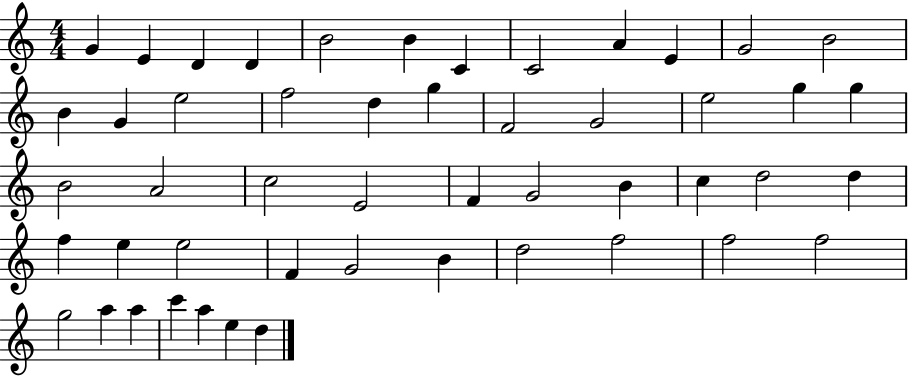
G4/q E4/q D4/q D4/q B4/h B4/q C4/q C4/h A4/q E4/q G4/h B4/h B4/q G4/q E5/h F5/h D5/q G5/q F4/h G4/h E5/h G5/q G5/q B4/h A4/h C5/h E4/h F4/q G4/h B4/q C5/q D5/h D5/q F5/q E5/q E5/h F4/q G4/h B4/q D5/h F5/h F5/h F5/h G5/h A5/q A5/q C6/q A5/q E5/q D5/q